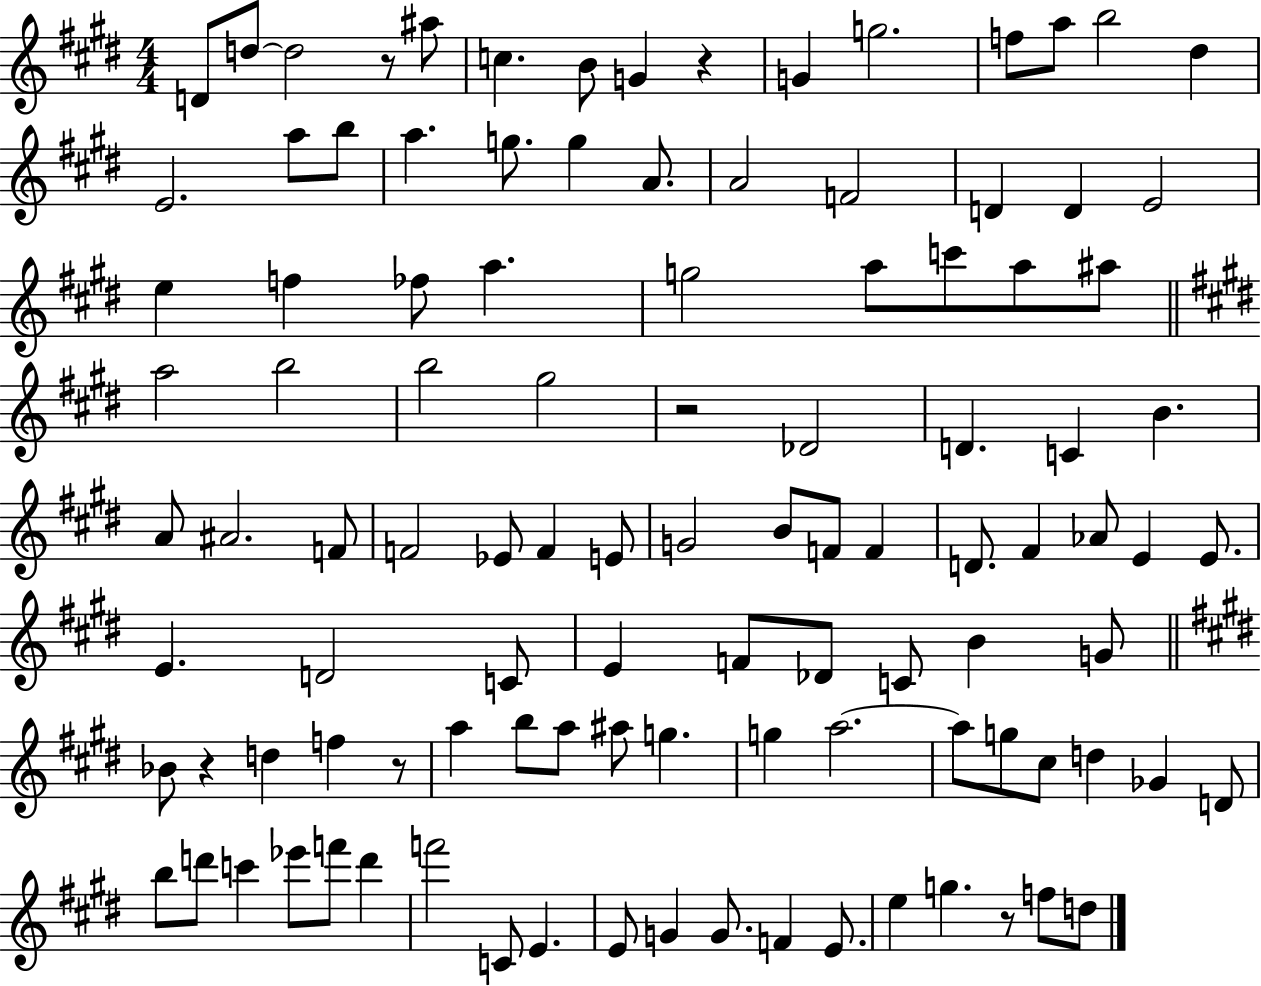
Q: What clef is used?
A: treble